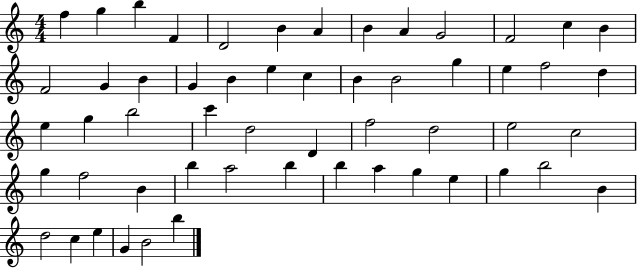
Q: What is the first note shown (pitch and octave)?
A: F5